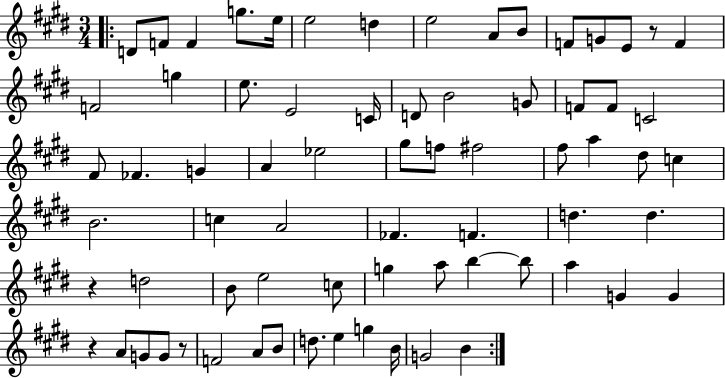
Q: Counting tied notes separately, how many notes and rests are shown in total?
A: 71